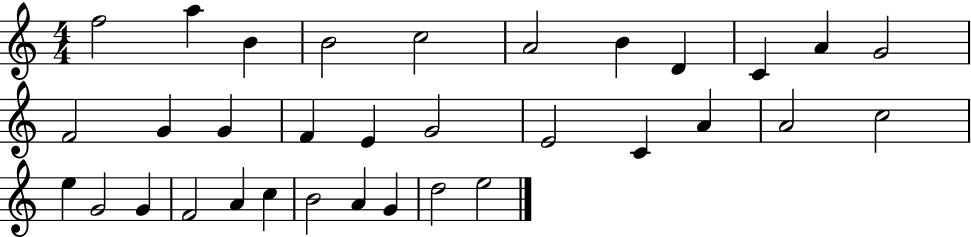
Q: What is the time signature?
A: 4/4